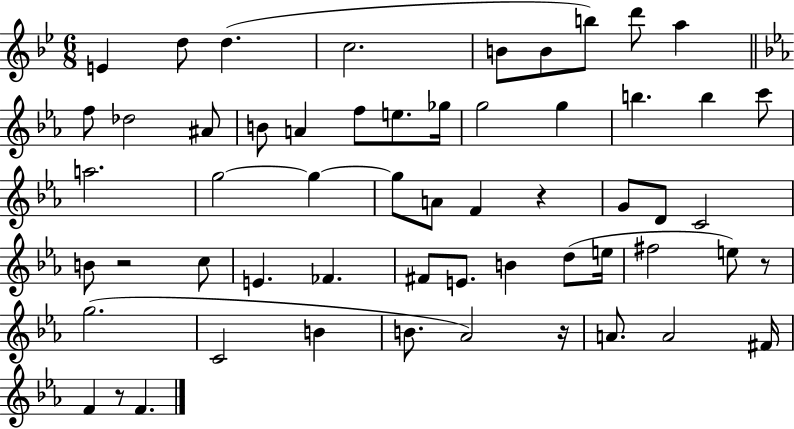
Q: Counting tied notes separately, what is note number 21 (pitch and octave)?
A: B5